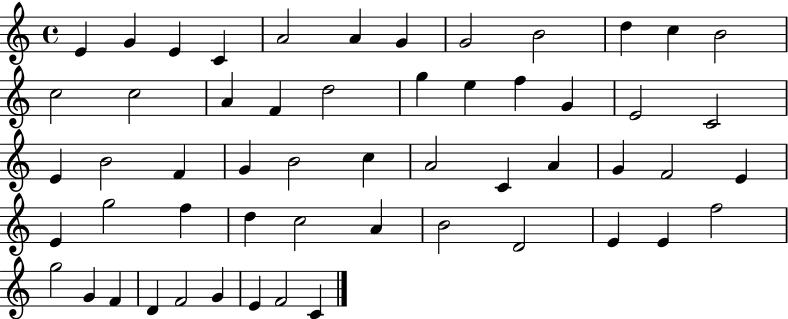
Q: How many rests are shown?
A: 0